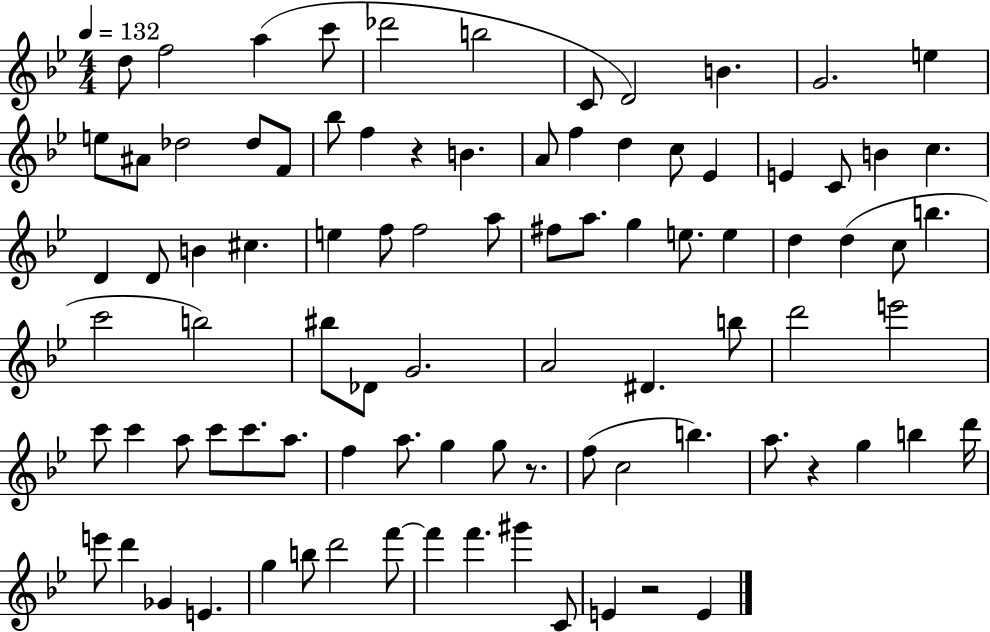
X:1
T:
M:4/4
L:1/8
Q:1/4=132
K:Bb
d f4 (a2 c' | _d'4 =b4 | C D4) =B3 | G6 =e2 |
=e ^A _d4 _d F | b f2 z2 =B3 | A f2 d2 c E2 | =E2 C =B2 c3 |
D2 D =B2 ^c3 | =e2 f f4 a | ^f a3/2 g2 =e3/2 =e2 | d2 (d2 c =b3 |
c'4 =b4) | ^b _D G6 | A4 ^D3 =b | d'4 =e'4 |
c' c'2 a c' c'3/2 a3/2 | f2 a3/2 g2 g z3/2 | (f c4 =b3) | a3/2 z2 g2 =b2 d'/2 |
=e' d'2 _G2 =E3 | g2 =b d'4 f'- | f'2 f'3 ^g'2 C | =E2 z4 =E2 |]